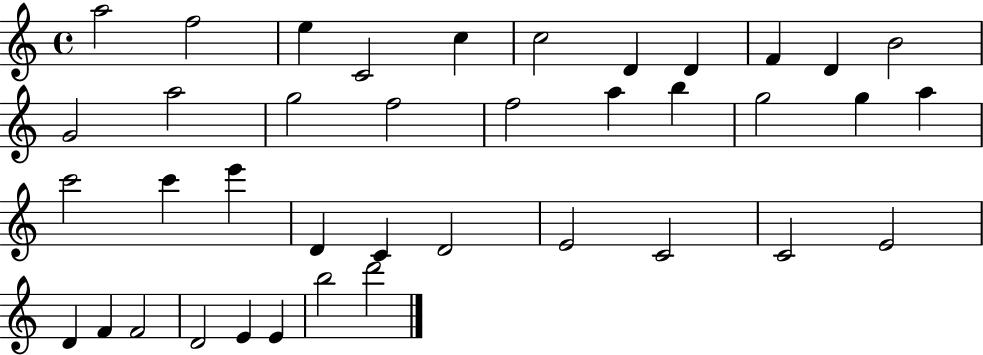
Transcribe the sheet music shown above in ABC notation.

X:1
T:
M:C
L:1/8
K:C
a4 f4 | e2 C4 c2 | c4 D2 D2 | F2 D2 B4 |
G4 a4 | g4 f4 | f4 a2 b2 | g4 g2 a2 |
c'4 c'2 e'2 | D2 C2 D4 | E4 C4 | C4 E4 |
D2 F2 F4 | D4 E2 E2 | b4 d'4 |]